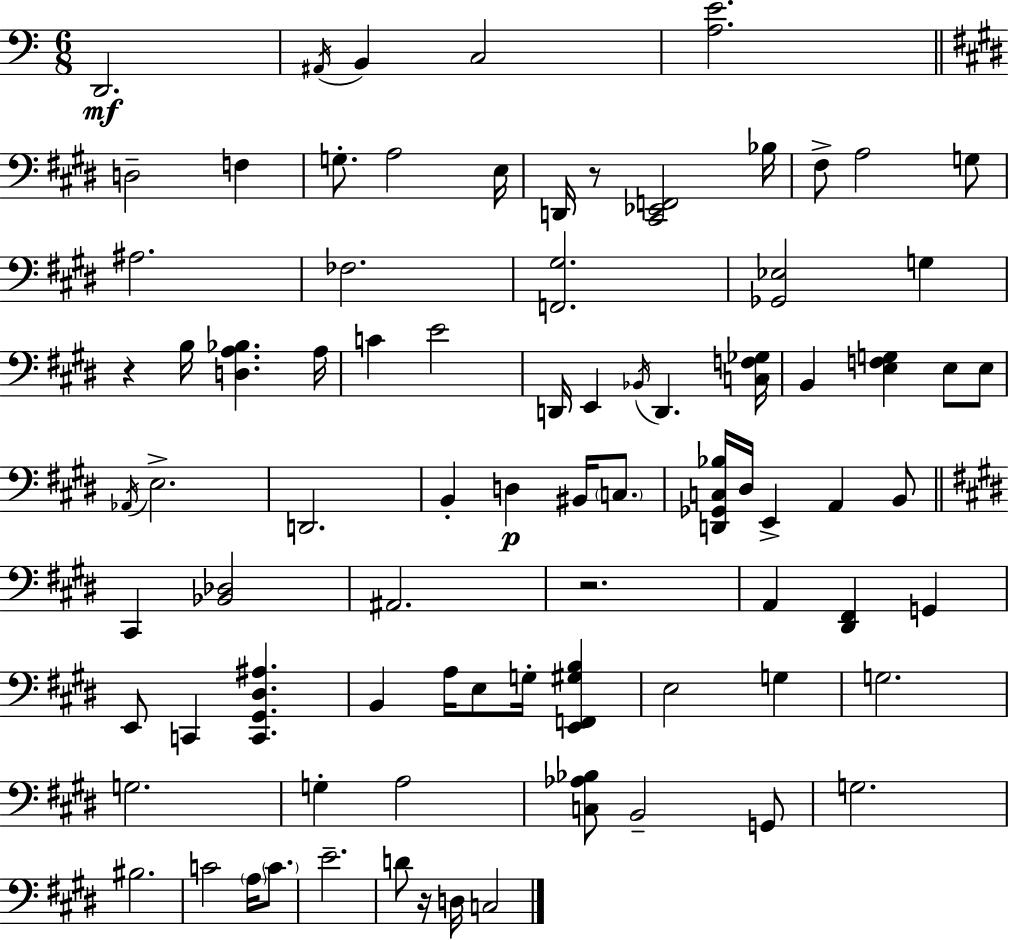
{
  \clef bass
  \numericTimeSignature
  \time 6/8
  \key c \major
  d,2.\mf | \acciaccatura { ais,16 } b,4 c2 | <a e'>2. | \bar "||" \break \key e \major d2-- f4 | g8.-. a2 e16 | d,16 r8 <cis, ees, f,>2 bes16 | fis8-> a2 g8 | \break ais2. | fes2. | <f, gis>2. | <ges, ees>2 g4 | \break r4 b16 <d a bes>4. a16 | c'4 e'2 | d,16 e,4 \acciaccatura { bes,16 } d,4. <c f ges>16 | b,4 <e f g>4 e8 e8 | \break \acciaccatura { aes,16 } e2.-> | d,2. | b,4-. d4\p bis,16 \parenthesize c8. | <d, ges, c bes>16 dis16 e,4-> a,4 b,8 | \break \bar "||" \break \key e \major cis,4 <bes, des>2 | ais,2. | r2. | a,4 <dis, fis,>4 g,4 | \break e,8 c,4 <c, gis, dis ais>4. | b,4 a16 e8 g16-. <e, f, gis b>4 | e2 g4 | g2. | \break g2. | g4-. a2 | <c aes bes>8 b,2-- g,8 | g2. | \break bis2. | c'2 \parenthesize a16 \parenthesize c'8. | e'2.-- | d'8 r16 d16 c2 | \break \bar "|."
}